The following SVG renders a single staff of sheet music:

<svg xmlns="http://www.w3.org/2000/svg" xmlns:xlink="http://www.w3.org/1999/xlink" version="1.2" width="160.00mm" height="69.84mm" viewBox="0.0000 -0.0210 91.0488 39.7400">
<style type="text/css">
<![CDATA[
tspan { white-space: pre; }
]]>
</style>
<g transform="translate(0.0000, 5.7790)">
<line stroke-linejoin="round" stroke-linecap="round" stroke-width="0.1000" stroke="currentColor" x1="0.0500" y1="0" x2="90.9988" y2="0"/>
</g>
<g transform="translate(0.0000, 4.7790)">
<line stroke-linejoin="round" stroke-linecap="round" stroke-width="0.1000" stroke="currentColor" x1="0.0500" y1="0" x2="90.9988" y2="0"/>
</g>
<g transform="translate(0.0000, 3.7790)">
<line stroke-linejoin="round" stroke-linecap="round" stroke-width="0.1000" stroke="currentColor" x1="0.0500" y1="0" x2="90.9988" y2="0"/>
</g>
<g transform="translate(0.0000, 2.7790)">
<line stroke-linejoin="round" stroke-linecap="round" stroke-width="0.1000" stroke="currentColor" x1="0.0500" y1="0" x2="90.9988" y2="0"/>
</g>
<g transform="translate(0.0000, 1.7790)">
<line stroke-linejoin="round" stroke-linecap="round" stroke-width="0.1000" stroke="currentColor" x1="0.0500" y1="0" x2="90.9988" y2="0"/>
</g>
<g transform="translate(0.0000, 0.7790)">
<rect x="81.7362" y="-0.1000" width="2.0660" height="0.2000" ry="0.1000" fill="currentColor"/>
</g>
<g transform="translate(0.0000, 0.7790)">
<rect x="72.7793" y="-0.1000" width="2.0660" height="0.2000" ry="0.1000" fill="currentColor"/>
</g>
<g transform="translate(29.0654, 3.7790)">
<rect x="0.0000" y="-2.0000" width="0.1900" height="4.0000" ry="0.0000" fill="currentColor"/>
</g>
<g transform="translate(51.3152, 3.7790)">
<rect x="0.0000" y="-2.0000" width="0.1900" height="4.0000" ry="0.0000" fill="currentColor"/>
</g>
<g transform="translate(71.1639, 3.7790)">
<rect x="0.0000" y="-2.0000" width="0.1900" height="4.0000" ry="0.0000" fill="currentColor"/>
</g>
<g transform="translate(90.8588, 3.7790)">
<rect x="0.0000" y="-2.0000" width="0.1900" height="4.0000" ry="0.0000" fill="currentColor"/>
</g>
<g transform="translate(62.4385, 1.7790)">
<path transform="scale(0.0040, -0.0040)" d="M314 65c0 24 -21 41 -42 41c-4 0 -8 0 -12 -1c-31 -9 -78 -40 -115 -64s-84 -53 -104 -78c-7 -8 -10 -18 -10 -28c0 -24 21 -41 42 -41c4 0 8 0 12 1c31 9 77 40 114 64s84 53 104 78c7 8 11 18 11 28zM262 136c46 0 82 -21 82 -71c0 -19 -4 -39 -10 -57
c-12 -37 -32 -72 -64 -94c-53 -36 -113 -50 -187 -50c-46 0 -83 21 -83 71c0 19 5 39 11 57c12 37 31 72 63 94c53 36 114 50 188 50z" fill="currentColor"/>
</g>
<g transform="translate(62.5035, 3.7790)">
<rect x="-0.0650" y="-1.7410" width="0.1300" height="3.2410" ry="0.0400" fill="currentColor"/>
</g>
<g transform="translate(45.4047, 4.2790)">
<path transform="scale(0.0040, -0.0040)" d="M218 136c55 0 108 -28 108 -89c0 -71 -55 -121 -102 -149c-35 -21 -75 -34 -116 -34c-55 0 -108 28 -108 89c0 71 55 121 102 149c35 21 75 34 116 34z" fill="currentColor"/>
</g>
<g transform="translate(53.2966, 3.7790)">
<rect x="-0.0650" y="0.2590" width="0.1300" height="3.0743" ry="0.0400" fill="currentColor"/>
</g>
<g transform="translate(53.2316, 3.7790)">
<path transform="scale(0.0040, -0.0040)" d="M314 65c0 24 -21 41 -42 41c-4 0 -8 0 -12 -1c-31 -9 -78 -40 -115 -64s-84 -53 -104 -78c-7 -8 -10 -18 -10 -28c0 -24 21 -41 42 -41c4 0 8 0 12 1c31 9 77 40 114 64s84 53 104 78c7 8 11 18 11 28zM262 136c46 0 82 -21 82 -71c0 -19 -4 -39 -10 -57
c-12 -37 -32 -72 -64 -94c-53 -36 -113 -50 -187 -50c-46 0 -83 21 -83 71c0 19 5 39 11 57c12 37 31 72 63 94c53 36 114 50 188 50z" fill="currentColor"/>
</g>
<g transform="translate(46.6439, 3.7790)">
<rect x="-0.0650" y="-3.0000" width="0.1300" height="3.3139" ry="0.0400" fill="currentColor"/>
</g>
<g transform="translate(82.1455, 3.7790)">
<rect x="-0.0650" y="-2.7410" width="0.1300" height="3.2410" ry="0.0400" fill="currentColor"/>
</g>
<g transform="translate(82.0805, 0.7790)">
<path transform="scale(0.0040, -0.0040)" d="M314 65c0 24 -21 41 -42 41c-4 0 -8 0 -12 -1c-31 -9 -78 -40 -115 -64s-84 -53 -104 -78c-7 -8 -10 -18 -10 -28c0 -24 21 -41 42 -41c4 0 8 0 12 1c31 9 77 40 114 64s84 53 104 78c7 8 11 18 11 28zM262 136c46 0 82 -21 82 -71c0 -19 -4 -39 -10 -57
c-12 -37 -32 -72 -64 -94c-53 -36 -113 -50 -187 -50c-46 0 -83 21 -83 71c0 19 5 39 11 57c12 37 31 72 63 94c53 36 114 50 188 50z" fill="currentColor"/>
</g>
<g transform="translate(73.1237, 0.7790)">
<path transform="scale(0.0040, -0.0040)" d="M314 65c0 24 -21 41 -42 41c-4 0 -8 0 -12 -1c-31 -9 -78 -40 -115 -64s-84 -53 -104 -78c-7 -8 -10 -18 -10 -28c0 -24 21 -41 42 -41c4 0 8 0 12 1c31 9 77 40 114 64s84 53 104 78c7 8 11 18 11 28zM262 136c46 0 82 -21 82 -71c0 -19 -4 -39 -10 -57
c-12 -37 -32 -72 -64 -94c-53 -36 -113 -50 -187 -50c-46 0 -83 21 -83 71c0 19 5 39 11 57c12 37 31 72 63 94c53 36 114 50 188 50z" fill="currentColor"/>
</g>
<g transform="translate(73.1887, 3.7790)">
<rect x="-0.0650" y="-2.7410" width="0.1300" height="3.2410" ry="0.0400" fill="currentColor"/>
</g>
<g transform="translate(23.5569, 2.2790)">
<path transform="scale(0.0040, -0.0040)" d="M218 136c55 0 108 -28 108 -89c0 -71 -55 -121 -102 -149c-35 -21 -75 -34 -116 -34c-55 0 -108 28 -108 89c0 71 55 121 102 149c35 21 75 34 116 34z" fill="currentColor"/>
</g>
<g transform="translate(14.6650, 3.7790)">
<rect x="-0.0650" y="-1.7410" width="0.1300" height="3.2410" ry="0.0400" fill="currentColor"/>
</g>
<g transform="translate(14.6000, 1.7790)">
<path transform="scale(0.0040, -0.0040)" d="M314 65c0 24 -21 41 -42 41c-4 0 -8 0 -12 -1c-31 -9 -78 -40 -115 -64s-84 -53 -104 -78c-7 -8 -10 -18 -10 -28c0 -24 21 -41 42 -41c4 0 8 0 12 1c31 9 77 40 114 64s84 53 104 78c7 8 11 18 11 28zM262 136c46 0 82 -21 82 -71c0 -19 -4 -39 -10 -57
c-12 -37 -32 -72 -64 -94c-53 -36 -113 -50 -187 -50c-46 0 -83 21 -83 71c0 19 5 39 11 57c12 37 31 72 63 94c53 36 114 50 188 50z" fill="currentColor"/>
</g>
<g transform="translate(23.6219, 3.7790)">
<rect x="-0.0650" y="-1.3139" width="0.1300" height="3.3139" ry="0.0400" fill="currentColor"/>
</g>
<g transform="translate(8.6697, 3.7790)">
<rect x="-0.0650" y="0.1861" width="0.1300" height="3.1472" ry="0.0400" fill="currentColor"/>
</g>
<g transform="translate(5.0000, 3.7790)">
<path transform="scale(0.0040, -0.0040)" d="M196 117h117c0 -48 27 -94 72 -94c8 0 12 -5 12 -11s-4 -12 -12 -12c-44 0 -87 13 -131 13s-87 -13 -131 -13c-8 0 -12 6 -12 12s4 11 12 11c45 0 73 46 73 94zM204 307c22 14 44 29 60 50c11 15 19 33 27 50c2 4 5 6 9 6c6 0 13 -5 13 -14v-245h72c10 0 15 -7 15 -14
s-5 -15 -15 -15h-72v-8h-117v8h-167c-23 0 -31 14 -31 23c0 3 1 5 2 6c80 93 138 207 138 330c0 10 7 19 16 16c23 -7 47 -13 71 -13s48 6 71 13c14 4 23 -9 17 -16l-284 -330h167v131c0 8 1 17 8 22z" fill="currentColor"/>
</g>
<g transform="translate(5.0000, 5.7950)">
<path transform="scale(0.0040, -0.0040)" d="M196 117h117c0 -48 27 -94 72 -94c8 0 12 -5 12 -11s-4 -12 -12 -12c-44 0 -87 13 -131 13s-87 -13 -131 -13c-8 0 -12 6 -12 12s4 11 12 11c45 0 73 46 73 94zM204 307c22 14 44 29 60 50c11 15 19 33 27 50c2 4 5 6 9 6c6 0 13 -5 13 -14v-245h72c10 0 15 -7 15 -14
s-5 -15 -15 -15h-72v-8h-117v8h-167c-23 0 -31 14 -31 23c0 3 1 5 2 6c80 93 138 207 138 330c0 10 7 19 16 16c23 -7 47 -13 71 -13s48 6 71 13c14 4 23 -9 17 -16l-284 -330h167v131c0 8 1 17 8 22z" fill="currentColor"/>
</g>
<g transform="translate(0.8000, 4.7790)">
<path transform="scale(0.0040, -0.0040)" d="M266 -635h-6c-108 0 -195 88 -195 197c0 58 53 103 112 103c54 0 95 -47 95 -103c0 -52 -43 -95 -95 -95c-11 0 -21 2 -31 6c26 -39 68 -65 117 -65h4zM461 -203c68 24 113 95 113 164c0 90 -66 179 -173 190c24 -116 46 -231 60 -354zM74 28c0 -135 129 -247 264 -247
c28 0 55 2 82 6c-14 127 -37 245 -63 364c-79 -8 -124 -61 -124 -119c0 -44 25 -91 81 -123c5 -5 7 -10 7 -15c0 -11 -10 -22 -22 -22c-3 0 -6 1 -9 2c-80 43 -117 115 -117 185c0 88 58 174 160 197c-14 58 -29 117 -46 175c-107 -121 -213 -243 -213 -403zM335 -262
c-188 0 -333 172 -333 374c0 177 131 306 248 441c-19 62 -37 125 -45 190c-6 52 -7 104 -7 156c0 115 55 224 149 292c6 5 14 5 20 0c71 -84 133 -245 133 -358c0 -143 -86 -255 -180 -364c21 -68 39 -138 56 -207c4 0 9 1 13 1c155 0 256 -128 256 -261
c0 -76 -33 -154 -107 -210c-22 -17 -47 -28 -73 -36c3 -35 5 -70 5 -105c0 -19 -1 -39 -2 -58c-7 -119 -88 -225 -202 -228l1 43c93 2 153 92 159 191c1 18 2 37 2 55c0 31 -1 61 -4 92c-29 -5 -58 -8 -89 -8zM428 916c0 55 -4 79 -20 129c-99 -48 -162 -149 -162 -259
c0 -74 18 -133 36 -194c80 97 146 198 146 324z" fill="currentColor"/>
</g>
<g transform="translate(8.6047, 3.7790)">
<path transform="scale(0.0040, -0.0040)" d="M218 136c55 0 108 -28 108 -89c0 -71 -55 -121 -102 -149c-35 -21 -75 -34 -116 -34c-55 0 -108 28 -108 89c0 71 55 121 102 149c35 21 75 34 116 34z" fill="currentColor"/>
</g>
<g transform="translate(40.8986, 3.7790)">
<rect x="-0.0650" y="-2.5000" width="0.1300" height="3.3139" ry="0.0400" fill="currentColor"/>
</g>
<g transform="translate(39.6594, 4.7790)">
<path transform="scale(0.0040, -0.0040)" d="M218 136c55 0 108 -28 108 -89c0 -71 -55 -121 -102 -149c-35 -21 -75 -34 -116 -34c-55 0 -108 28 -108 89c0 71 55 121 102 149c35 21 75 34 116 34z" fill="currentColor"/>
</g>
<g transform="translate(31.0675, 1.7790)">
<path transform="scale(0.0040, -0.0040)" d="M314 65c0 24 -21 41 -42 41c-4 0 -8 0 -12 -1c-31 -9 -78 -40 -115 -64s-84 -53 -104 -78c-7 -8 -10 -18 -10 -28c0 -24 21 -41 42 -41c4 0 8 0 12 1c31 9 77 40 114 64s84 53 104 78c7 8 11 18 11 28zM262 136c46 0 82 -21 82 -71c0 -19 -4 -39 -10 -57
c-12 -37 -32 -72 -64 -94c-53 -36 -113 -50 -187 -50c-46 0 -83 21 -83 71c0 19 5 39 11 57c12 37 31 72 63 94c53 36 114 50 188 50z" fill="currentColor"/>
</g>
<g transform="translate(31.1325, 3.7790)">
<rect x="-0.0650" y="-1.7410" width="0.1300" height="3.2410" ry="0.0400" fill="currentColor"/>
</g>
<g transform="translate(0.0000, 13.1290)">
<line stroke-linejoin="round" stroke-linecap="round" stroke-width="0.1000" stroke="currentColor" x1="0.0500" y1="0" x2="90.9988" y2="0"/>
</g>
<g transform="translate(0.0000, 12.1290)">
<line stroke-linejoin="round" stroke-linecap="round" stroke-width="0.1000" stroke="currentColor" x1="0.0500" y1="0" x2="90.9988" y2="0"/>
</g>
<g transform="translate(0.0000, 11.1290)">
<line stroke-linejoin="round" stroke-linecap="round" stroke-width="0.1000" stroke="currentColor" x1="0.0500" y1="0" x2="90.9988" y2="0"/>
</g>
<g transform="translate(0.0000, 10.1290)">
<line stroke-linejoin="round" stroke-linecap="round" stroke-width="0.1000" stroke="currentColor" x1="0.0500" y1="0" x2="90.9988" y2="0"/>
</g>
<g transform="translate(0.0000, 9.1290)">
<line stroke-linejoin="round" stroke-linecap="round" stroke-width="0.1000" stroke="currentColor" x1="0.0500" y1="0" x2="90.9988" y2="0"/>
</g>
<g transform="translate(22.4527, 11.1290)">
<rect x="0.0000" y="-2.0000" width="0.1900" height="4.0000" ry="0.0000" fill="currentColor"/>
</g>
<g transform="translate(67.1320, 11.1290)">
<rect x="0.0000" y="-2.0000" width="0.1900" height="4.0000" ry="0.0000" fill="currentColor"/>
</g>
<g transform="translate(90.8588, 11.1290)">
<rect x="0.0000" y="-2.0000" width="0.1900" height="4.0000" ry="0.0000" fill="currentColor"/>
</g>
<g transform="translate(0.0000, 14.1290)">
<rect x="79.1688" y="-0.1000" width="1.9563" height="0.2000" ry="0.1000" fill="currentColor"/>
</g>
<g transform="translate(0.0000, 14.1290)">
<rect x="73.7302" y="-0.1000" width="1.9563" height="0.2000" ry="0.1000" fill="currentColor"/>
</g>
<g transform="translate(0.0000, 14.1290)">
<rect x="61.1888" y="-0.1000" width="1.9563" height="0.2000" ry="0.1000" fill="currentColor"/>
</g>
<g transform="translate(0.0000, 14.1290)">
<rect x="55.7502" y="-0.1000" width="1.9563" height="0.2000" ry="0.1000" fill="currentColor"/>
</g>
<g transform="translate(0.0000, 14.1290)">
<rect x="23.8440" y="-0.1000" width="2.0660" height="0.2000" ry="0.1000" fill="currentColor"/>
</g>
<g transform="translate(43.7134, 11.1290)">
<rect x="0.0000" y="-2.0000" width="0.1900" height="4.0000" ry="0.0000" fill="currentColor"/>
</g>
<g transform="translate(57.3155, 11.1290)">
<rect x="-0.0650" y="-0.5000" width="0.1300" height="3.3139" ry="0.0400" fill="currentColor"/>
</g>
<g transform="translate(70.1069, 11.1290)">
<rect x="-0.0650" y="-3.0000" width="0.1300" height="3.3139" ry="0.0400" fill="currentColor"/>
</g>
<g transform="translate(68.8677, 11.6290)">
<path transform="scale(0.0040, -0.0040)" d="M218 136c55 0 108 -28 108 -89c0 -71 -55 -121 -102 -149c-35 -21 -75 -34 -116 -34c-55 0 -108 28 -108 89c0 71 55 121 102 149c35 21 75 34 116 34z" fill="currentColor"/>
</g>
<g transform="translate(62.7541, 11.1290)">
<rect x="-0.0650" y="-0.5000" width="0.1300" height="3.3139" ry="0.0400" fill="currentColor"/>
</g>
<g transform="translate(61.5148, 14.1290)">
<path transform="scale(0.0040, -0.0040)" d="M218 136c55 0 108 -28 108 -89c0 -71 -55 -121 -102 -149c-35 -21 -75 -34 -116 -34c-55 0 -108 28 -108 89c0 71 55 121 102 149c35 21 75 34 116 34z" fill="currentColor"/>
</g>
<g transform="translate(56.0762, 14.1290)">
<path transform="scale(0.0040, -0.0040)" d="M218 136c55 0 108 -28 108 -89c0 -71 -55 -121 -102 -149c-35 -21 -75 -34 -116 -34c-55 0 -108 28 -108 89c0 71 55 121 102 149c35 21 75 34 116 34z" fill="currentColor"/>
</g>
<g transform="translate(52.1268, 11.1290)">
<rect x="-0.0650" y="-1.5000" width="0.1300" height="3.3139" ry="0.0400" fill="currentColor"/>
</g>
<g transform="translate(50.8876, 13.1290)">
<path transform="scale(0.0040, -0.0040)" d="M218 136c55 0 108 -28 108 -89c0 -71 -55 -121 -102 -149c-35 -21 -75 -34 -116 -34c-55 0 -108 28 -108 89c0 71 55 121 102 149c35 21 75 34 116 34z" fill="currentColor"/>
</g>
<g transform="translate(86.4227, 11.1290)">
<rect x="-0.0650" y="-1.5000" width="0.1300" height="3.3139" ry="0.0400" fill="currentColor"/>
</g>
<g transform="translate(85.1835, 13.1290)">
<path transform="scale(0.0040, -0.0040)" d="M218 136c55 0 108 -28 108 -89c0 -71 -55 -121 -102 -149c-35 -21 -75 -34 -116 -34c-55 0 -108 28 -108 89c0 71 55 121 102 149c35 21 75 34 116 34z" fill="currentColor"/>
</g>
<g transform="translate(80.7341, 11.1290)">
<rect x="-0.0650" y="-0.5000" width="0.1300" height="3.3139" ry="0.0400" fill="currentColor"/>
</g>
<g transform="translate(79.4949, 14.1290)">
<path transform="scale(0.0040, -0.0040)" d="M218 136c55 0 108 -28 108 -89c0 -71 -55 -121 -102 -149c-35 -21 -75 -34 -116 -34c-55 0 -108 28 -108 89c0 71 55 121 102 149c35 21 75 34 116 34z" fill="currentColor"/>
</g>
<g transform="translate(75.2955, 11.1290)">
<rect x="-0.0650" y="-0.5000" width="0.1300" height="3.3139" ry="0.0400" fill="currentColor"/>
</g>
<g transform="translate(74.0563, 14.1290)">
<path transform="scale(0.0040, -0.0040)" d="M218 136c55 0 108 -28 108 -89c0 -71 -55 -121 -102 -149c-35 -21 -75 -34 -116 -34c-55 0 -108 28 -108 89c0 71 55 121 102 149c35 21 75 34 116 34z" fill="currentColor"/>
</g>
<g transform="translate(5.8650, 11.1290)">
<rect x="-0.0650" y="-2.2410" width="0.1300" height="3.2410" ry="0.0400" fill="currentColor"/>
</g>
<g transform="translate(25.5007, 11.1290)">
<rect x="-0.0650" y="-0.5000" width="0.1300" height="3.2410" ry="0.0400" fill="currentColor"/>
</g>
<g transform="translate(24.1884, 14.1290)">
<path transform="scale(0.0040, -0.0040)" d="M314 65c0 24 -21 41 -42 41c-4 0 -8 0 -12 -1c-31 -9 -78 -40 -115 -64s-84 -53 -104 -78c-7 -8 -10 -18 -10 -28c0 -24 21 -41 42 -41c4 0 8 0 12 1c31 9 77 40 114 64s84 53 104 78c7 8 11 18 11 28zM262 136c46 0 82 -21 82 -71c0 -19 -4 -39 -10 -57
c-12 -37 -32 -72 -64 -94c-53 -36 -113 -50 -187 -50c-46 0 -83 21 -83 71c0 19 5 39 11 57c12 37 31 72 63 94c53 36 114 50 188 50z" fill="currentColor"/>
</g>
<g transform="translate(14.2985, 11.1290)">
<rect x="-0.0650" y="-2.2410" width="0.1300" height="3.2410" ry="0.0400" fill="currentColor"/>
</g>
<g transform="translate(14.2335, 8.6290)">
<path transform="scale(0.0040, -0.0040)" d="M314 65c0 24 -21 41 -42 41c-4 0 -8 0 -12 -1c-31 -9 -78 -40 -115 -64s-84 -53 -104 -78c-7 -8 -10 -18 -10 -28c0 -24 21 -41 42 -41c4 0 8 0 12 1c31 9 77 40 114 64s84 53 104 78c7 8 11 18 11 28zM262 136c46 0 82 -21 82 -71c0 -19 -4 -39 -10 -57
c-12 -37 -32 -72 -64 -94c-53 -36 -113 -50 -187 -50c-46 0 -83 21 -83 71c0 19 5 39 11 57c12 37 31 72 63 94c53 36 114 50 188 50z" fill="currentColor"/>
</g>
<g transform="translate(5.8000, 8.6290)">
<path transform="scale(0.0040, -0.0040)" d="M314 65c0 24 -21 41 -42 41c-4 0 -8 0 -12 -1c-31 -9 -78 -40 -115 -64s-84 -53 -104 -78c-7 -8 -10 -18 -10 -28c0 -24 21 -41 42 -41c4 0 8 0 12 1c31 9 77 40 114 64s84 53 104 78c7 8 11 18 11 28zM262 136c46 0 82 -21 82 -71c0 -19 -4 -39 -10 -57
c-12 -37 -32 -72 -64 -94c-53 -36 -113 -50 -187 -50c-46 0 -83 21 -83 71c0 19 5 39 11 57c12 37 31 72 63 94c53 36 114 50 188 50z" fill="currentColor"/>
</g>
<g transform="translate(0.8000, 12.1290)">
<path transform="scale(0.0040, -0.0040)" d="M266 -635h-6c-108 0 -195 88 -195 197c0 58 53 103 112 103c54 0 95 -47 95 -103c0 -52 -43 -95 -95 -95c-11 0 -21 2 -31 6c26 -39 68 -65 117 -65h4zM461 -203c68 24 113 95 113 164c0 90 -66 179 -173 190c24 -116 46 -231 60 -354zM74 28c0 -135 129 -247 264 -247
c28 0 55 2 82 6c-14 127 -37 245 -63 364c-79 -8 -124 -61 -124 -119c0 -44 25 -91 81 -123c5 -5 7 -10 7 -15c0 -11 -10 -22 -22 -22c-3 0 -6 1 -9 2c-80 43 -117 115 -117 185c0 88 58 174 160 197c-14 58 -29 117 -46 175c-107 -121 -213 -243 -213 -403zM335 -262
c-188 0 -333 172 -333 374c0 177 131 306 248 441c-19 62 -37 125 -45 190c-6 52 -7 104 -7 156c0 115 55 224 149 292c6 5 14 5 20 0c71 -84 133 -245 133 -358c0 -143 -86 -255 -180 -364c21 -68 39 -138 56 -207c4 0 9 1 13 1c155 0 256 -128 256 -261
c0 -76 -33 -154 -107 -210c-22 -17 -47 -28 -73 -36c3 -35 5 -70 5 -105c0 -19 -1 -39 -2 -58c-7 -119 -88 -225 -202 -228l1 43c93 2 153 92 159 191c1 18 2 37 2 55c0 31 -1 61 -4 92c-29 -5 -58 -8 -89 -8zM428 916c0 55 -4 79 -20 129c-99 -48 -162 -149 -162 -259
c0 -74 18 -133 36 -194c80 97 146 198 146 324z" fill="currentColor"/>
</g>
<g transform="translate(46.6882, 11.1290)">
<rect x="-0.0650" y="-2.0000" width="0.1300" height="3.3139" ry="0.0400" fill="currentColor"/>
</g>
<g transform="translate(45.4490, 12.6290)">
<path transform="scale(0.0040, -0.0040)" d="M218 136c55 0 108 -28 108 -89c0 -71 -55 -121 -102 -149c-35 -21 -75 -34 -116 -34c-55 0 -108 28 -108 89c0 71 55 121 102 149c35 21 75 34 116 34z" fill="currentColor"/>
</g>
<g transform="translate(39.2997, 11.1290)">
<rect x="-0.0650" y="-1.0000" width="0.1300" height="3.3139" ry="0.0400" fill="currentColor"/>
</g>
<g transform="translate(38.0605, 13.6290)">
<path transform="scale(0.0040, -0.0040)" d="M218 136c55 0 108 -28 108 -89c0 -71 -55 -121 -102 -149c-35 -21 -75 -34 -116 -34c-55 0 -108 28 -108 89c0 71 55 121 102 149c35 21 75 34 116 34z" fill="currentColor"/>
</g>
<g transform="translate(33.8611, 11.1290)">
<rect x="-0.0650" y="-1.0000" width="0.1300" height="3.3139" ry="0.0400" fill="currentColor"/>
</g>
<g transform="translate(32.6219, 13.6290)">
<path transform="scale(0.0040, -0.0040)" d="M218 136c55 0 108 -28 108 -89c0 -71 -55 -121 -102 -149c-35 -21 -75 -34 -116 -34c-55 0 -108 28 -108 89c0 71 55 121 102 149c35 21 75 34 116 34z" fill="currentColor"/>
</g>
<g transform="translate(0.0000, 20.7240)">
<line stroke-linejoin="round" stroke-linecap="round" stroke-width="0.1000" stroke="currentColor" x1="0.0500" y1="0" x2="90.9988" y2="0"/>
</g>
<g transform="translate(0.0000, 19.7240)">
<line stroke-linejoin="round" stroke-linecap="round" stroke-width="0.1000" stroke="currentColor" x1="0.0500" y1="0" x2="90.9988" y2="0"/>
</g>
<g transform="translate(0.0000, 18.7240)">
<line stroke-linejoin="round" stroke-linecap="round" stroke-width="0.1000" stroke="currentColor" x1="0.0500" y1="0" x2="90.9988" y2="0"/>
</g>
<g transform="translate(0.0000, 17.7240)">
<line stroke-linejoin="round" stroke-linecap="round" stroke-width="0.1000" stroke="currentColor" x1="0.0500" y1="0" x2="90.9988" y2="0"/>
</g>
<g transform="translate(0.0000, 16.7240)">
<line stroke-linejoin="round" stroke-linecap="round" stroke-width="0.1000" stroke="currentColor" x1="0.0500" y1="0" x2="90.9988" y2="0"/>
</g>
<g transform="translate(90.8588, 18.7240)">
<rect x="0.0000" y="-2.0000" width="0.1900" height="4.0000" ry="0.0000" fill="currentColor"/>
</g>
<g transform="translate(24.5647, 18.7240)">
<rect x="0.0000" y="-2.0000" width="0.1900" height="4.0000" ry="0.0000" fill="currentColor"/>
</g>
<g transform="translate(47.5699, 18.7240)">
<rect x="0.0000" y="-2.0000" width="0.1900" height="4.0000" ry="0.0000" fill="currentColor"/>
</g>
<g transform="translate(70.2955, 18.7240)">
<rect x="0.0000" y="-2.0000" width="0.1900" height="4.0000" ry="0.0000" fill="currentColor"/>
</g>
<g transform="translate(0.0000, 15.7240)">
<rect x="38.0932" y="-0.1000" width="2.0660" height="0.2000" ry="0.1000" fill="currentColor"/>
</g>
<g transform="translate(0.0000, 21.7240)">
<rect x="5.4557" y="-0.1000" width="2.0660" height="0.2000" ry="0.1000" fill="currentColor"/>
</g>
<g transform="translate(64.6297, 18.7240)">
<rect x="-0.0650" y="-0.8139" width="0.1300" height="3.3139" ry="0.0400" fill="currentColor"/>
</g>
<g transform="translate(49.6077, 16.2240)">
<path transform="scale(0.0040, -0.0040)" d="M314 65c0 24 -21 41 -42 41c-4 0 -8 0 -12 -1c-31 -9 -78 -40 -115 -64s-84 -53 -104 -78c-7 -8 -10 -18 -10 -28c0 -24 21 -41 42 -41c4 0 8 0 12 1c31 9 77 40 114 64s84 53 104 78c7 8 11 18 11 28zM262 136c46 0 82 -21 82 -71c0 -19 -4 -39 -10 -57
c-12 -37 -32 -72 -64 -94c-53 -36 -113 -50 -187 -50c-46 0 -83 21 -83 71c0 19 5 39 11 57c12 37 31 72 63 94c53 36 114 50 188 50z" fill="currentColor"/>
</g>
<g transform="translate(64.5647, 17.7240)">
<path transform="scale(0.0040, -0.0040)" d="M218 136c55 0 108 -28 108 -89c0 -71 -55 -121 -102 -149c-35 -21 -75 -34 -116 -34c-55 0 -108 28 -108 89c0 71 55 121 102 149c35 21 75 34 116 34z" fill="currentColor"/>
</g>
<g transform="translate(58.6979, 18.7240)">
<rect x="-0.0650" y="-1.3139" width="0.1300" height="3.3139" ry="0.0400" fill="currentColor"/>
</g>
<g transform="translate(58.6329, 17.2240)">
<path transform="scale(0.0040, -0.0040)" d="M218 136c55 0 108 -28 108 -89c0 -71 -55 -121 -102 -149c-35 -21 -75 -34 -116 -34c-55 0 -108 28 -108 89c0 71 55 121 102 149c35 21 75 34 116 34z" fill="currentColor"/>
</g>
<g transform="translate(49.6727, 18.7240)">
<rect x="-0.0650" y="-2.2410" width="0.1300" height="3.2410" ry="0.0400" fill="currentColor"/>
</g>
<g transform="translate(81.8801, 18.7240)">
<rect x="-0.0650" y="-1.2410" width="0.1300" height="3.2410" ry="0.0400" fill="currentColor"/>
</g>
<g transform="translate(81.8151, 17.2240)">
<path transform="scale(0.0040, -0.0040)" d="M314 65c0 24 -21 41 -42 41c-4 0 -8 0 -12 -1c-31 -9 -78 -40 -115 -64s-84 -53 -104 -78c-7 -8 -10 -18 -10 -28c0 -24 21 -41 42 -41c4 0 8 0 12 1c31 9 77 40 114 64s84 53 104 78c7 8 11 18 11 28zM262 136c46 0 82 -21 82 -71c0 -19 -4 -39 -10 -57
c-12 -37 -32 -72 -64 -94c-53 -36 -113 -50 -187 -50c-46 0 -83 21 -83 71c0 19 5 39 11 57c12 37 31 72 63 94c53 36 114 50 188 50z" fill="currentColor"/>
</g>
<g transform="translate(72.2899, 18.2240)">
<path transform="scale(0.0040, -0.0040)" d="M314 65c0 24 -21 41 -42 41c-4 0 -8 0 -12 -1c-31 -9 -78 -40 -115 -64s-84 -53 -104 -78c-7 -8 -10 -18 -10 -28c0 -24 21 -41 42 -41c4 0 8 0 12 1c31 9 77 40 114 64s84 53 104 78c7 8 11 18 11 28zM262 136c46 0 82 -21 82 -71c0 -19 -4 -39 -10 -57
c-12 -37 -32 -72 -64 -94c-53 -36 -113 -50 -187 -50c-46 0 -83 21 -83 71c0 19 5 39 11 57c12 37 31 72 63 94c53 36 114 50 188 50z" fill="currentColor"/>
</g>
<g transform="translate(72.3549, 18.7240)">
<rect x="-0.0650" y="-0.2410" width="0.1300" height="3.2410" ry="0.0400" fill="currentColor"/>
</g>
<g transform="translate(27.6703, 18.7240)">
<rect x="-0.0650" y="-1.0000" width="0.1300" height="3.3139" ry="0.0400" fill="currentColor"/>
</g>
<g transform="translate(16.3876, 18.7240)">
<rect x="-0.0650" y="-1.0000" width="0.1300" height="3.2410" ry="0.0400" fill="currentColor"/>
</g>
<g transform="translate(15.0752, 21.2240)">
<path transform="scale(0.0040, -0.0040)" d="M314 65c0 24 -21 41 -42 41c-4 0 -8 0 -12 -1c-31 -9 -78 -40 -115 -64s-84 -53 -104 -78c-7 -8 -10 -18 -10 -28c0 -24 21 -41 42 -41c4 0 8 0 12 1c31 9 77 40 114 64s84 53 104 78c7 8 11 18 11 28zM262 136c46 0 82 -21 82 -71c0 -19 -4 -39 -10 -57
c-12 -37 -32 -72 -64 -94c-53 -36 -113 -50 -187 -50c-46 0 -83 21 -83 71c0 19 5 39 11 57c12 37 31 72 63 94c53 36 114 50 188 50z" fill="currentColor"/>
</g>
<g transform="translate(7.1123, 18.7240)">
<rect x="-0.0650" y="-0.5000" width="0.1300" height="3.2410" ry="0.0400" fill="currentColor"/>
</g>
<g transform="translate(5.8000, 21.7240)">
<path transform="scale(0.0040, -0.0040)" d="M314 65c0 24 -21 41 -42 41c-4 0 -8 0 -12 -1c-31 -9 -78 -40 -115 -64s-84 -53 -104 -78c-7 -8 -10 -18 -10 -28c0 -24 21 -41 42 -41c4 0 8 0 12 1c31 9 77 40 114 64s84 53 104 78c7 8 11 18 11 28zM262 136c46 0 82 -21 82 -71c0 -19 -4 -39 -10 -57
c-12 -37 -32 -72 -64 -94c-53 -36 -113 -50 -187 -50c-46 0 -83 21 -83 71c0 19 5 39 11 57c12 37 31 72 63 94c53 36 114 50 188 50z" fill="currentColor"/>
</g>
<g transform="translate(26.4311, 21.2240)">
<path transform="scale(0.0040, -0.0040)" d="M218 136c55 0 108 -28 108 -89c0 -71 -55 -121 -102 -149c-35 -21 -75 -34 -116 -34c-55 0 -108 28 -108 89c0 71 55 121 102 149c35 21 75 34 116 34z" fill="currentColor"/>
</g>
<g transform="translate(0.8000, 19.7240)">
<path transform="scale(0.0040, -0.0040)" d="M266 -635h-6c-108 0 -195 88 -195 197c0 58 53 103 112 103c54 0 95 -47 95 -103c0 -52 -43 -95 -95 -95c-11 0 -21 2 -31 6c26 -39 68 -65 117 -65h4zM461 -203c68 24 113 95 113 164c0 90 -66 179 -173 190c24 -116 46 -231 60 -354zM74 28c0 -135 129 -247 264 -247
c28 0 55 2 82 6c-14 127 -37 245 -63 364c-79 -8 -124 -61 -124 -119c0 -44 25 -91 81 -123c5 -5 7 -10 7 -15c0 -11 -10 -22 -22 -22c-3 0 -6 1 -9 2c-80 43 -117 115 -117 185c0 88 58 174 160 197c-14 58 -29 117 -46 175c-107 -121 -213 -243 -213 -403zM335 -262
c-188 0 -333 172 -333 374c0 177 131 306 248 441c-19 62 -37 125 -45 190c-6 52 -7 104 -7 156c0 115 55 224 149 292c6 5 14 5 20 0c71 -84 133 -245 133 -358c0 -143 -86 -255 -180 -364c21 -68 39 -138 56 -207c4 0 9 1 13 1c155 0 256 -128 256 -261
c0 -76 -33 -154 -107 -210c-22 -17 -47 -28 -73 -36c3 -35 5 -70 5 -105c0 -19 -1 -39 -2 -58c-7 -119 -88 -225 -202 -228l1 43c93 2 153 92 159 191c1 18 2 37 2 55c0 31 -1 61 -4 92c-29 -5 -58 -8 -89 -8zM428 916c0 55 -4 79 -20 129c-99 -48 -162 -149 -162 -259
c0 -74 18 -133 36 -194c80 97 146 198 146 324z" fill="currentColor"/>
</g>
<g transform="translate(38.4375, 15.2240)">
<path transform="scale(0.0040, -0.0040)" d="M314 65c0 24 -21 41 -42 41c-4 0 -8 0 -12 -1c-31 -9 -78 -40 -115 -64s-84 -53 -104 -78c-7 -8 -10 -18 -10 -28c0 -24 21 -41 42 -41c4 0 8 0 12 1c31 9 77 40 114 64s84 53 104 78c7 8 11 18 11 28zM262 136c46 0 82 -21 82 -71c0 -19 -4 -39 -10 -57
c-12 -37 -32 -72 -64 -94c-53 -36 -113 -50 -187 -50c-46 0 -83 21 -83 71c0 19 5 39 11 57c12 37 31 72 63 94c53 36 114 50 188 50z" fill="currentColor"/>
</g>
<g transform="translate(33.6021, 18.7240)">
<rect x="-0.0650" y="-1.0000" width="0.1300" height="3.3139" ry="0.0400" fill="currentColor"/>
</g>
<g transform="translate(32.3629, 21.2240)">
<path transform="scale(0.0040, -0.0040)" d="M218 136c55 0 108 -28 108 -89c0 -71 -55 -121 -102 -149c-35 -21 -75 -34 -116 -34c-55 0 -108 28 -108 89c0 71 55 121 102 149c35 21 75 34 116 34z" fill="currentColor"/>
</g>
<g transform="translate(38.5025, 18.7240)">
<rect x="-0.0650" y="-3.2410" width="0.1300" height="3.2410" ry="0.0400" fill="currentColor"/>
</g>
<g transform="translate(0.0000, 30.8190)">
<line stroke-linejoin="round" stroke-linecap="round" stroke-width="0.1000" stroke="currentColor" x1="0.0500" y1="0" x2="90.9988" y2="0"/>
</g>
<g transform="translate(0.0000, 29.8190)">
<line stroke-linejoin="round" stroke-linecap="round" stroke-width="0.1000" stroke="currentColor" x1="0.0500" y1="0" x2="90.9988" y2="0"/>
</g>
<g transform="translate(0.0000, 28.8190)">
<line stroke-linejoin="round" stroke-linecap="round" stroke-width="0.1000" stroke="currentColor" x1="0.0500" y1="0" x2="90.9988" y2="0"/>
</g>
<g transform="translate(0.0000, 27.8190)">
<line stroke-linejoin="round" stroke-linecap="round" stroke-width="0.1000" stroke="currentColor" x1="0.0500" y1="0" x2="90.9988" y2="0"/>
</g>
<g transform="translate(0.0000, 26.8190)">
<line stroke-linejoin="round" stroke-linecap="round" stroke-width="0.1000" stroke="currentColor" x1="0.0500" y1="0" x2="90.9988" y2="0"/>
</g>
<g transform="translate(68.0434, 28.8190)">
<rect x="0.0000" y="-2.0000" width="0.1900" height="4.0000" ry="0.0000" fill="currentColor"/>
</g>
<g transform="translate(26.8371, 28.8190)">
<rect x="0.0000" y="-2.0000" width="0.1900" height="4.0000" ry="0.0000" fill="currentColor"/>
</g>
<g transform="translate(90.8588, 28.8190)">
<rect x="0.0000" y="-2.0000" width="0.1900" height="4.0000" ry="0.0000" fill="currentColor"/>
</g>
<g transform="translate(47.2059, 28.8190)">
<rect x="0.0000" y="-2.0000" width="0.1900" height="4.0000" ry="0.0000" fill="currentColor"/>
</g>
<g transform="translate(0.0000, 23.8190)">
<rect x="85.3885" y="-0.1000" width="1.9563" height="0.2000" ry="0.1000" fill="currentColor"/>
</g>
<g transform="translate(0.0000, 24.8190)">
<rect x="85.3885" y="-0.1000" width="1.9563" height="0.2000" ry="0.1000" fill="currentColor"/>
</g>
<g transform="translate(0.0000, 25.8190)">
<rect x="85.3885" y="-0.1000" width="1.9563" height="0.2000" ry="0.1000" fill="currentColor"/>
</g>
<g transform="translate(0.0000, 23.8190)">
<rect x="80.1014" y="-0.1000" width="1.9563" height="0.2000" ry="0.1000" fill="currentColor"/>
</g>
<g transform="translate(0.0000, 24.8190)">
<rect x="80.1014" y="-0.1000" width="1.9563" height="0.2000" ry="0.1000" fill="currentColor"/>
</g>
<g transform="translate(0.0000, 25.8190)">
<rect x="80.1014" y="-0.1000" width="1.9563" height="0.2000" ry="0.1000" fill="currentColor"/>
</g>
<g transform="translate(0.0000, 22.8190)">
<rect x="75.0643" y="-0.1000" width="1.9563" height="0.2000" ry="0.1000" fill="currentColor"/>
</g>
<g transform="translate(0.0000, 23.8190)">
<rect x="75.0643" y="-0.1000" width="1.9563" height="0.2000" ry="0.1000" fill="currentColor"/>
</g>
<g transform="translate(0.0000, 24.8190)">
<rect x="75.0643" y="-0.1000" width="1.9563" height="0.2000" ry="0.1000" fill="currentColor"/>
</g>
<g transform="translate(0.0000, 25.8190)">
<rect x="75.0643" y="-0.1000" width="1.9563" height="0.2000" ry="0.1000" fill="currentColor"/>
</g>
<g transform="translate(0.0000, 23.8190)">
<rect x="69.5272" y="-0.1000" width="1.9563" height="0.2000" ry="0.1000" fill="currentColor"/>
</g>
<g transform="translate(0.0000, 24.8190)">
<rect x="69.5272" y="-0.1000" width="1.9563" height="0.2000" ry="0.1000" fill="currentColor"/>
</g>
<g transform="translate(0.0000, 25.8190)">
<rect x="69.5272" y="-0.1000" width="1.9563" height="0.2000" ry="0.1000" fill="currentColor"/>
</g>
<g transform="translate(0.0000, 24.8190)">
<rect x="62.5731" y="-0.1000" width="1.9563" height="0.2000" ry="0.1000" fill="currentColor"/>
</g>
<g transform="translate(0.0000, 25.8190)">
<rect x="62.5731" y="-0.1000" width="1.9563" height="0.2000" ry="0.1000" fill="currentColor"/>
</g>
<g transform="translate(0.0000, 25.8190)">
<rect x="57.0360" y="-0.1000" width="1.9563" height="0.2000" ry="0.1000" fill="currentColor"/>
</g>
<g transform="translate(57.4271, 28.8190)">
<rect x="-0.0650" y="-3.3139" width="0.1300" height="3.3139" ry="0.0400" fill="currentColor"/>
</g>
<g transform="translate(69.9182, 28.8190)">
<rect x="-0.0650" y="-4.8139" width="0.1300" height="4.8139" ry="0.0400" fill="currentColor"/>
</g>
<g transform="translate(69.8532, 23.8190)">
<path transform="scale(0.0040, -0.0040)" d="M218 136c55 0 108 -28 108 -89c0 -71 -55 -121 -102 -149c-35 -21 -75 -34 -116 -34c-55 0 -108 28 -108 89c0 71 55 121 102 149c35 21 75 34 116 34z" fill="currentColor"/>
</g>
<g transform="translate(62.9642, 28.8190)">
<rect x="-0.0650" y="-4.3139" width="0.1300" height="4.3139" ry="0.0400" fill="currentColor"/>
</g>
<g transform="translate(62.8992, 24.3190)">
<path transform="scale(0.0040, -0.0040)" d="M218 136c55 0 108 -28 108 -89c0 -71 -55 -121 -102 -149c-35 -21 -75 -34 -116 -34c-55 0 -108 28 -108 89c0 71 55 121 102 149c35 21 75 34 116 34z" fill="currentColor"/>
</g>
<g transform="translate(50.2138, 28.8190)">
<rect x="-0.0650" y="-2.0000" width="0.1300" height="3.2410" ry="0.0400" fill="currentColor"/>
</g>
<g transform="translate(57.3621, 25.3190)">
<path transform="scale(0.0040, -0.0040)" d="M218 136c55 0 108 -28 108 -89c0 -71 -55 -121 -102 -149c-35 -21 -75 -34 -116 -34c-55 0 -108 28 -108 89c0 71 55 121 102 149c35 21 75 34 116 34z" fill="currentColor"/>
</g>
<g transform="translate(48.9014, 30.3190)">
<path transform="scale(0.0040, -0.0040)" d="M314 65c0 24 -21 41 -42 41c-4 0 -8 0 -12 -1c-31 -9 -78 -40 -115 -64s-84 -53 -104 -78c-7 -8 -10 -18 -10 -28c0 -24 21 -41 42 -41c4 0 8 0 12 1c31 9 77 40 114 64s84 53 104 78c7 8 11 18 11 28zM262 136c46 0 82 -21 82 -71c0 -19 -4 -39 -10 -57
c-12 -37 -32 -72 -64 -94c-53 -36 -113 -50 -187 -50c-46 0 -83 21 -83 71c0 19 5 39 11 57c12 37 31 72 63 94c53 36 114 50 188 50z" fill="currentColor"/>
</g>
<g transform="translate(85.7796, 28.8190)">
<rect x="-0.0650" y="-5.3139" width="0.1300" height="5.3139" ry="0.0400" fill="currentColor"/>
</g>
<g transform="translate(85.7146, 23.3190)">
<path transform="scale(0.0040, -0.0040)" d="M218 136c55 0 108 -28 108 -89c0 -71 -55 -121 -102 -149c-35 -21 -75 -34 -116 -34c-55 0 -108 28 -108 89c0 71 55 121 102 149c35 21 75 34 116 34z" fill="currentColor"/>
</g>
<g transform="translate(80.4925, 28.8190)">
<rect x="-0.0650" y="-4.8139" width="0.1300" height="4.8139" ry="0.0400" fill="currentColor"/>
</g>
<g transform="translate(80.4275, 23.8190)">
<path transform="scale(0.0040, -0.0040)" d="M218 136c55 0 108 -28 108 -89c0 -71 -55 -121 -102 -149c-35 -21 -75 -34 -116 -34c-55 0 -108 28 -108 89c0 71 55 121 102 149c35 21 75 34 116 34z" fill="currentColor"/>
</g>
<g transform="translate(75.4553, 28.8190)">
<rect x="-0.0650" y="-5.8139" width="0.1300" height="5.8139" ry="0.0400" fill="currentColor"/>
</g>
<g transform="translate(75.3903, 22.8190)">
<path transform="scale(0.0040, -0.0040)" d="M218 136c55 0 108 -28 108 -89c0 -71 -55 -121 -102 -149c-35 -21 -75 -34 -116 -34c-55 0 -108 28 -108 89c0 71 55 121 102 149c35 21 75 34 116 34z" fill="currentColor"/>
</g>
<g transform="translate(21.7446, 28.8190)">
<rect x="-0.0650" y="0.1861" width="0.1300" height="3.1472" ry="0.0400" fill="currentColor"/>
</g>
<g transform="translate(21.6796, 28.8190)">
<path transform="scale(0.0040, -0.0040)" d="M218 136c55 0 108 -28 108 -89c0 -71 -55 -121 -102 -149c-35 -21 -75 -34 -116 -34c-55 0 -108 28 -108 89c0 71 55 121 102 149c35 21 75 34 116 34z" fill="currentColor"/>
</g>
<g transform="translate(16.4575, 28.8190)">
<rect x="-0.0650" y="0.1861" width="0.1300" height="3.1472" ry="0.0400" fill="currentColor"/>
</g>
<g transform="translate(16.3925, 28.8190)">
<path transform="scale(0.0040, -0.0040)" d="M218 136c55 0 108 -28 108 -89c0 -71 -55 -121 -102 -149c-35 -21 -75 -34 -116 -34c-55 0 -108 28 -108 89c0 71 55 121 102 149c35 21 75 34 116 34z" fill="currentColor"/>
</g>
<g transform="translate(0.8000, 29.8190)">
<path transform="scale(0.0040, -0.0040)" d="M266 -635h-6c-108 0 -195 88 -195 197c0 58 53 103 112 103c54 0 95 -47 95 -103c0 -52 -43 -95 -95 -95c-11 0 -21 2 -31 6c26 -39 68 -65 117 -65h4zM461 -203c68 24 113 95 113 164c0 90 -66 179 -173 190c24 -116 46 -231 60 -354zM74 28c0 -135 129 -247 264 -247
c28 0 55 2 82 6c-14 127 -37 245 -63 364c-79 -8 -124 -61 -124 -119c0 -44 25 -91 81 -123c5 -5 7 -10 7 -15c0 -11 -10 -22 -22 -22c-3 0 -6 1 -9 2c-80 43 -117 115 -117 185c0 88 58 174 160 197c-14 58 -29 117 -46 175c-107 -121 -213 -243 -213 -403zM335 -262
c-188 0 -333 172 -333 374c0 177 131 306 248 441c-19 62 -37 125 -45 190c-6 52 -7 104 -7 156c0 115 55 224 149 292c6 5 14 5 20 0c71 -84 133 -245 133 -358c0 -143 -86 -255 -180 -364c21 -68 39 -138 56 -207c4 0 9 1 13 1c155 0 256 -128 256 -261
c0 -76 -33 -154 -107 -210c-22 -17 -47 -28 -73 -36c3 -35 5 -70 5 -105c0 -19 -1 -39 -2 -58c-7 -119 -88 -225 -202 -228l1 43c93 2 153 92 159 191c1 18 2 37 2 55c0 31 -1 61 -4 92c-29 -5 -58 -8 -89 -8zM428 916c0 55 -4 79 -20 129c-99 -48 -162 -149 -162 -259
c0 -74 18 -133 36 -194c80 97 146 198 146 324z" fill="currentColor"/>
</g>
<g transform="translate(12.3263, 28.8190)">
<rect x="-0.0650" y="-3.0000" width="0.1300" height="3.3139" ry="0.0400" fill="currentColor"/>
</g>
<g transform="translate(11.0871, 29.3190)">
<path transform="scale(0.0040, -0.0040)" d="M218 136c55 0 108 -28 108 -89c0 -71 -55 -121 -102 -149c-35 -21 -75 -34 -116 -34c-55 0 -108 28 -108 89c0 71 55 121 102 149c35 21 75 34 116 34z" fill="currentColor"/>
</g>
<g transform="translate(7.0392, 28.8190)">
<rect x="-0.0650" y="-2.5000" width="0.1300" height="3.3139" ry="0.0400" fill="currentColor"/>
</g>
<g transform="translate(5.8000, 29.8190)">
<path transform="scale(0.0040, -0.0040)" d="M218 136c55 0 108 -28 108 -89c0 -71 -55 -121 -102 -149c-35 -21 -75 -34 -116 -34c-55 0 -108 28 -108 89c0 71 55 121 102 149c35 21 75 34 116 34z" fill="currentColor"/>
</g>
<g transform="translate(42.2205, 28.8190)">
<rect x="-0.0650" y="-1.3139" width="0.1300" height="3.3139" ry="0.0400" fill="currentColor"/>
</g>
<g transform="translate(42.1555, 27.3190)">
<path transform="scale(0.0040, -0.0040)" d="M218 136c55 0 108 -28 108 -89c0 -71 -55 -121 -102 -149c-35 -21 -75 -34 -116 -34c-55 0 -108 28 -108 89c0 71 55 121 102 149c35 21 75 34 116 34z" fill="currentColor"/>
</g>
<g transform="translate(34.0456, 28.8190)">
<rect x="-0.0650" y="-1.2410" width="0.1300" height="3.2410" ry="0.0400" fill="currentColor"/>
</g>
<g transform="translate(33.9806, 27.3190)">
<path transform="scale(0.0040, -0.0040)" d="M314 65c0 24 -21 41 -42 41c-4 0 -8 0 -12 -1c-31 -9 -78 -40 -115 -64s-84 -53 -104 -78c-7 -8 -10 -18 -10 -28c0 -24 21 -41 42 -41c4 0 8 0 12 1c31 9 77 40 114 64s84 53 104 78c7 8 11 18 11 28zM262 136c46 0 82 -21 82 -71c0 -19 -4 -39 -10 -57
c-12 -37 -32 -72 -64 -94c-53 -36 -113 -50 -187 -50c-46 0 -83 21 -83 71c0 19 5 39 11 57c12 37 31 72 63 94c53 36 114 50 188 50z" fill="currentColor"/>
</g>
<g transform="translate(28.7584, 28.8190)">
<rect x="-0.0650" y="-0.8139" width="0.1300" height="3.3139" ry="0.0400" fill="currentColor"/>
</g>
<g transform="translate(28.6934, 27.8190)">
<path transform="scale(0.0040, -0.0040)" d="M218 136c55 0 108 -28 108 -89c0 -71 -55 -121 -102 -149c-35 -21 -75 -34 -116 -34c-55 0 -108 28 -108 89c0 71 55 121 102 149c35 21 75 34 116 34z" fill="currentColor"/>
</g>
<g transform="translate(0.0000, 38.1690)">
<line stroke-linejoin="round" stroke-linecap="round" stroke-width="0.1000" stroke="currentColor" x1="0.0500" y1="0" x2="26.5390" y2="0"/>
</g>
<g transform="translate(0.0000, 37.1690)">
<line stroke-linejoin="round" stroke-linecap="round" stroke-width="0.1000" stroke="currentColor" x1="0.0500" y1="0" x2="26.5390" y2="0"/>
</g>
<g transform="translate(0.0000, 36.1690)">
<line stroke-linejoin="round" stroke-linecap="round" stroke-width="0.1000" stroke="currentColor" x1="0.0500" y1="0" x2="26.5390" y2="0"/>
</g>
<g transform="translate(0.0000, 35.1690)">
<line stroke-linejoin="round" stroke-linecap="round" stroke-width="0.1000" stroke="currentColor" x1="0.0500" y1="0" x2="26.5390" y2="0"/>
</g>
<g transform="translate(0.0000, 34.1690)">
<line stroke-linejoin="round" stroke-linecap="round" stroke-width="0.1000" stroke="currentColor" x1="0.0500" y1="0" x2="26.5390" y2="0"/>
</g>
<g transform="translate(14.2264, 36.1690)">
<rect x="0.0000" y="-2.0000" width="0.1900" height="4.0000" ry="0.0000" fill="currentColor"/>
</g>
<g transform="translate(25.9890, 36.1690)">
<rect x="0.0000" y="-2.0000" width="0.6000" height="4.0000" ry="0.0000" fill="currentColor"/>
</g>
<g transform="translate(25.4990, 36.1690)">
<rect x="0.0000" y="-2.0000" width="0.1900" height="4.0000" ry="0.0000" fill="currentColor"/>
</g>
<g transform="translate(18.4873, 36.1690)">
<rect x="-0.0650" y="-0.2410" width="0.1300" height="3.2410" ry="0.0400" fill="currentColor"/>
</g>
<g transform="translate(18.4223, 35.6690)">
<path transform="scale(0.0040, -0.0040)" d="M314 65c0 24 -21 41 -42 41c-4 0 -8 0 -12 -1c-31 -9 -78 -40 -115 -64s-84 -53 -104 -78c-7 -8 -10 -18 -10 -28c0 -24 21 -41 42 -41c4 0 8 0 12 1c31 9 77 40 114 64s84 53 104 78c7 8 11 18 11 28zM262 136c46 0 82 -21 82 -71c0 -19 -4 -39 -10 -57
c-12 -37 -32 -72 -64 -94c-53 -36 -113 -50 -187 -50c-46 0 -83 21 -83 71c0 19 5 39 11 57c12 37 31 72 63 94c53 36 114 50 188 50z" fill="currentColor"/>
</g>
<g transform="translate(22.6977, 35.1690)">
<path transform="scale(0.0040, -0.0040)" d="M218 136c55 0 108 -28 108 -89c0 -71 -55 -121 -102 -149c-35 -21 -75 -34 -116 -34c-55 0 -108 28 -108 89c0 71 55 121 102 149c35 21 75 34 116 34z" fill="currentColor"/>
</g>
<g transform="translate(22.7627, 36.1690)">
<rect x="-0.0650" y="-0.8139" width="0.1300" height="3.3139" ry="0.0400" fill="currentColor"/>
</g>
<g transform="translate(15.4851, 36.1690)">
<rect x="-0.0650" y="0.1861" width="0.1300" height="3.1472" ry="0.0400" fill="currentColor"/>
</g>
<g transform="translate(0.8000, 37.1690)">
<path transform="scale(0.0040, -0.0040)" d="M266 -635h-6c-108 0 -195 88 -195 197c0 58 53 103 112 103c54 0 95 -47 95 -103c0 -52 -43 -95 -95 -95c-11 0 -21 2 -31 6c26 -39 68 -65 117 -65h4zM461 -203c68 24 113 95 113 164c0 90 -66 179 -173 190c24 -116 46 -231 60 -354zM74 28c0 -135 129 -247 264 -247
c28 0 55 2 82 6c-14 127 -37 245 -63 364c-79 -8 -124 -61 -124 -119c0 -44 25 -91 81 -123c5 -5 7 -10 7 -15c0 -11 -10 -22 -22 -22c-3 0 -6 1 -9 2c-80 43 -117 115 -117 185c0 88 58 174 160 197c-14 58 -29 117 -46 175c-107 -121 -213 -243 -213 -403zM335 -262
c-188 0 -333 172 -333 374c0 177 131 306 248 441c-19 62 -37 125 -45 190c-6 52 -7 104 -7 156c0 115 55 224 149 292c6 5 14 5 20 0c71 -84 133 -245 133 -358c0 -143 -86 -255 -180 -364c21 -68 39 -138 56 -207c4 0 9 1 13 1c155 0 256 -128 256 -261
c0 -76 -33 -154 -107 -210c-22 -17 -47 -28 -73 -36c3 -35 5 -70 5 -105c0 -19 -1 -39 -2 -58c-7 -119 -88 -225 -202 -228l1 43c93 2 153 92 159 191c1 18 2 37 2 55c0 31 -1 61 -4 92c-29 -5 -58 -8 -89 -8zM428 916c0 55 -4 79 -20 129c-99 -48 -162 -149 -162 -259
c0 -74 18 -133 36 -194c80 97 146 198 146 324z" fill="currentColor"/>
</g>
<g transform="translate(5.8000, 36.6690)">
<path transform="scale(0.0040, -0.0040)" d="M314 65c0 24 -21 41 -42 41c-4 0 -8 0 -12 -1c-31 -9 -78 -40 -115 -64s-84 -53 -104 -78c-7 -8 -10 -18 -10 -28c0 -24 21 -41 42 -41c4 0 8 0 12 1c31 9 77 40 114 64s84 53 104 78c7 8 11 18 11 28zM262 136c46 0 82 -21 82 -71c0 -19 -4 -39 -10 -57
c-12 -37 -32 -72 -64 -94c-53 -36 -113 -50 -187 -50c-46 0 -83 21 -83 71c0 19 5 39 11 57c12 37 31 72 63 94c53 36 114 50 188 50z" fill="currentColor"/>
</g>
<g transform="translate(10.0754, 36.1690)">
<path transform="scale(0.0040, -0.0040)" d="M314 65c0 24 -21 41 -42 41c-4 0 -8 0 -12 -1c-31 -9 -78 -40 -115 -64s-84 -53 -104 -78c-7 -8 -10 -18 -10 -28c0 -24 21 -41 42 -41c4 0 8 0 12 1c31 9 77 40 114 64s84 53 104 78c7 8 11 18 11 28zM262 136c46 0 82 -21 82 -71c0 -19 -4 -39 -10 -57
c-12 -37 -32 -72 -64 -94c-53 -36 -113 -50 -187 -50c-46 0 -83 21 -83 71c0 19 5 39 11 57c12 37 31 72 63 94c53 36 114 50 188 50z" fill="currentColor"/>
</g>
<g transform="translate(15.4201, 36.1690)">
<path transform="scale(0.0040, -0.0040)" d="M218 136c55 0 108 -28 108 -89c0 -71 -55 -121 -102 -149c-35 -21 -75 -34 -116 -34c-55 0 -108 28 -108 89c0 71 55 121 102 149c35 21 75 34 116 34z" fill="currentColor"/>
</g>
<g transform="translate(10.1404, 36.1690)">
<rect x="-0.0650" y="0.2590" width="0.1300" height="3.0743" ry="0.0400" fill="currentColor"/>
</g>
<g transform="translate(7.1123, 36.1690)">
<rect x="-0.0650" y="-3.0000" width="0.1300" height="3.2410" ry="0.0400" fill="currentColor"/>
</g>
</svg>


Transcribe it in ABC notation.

X:1
T:
M:4/4
L:1/8
K:C
B2 f4 e2 | f4 G2 A2 | B4 f4 | a4 a4 |
g4 g4 | C4 D2 D2 | F2 E2 C2 C2 | A2 C2 C2 E2 |
C4 D4 | D2 D2 b4 | g4 e2 d2 | c4 e4 |
G2 A2 B2 B2 | d2 e4 e2 | F4 b2 d'2 | e'2 g'2 e'2 f'2 |
A4 B4 | B2 c4 d2 |]